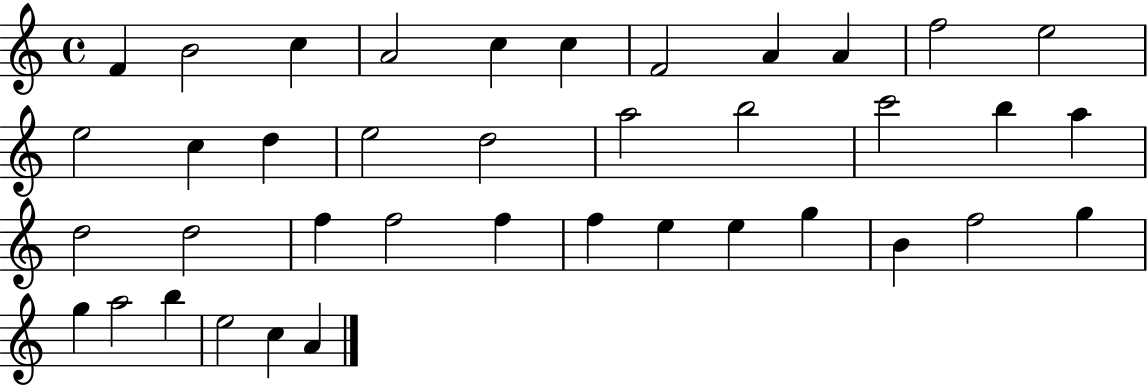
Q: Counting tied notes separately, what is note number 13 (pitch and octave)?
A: C5